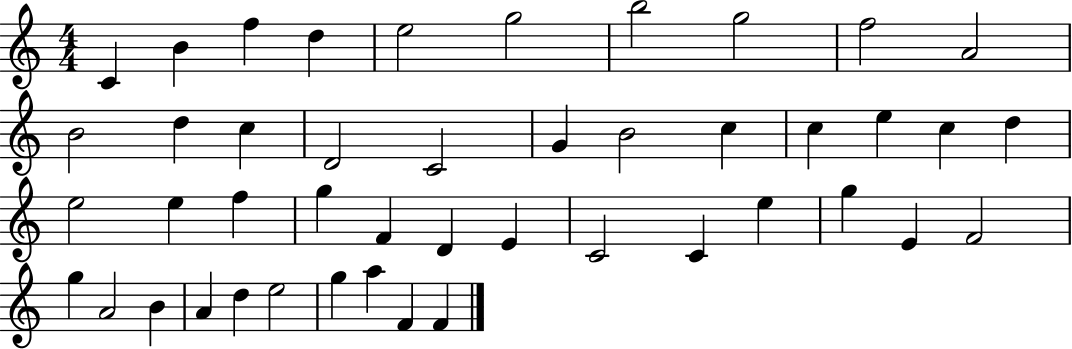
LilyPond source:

{
  \clef treble
  \numericTimeSignature
  \time 4/4
  \key c \major
  c'4 b'4 f''4 d''4 | e''2 g''2 | b''2 g''2 | f''2 a'2 | \break b'2 d''4 c''4 | d'2 c'2 | g'4 b'2 c''4 | c''4 e''4 c''4 d''4 | \break e''2 e''4 f''4 | g''4 f'4 d'4 e'4 | c'2 c'4 e''4 | g''4 e'4 f'2 | \break g''4 a'2 b'4 | a'4 d''4 e''2 | g''4 a''4 f'4 f'4 | \bar "|."
}